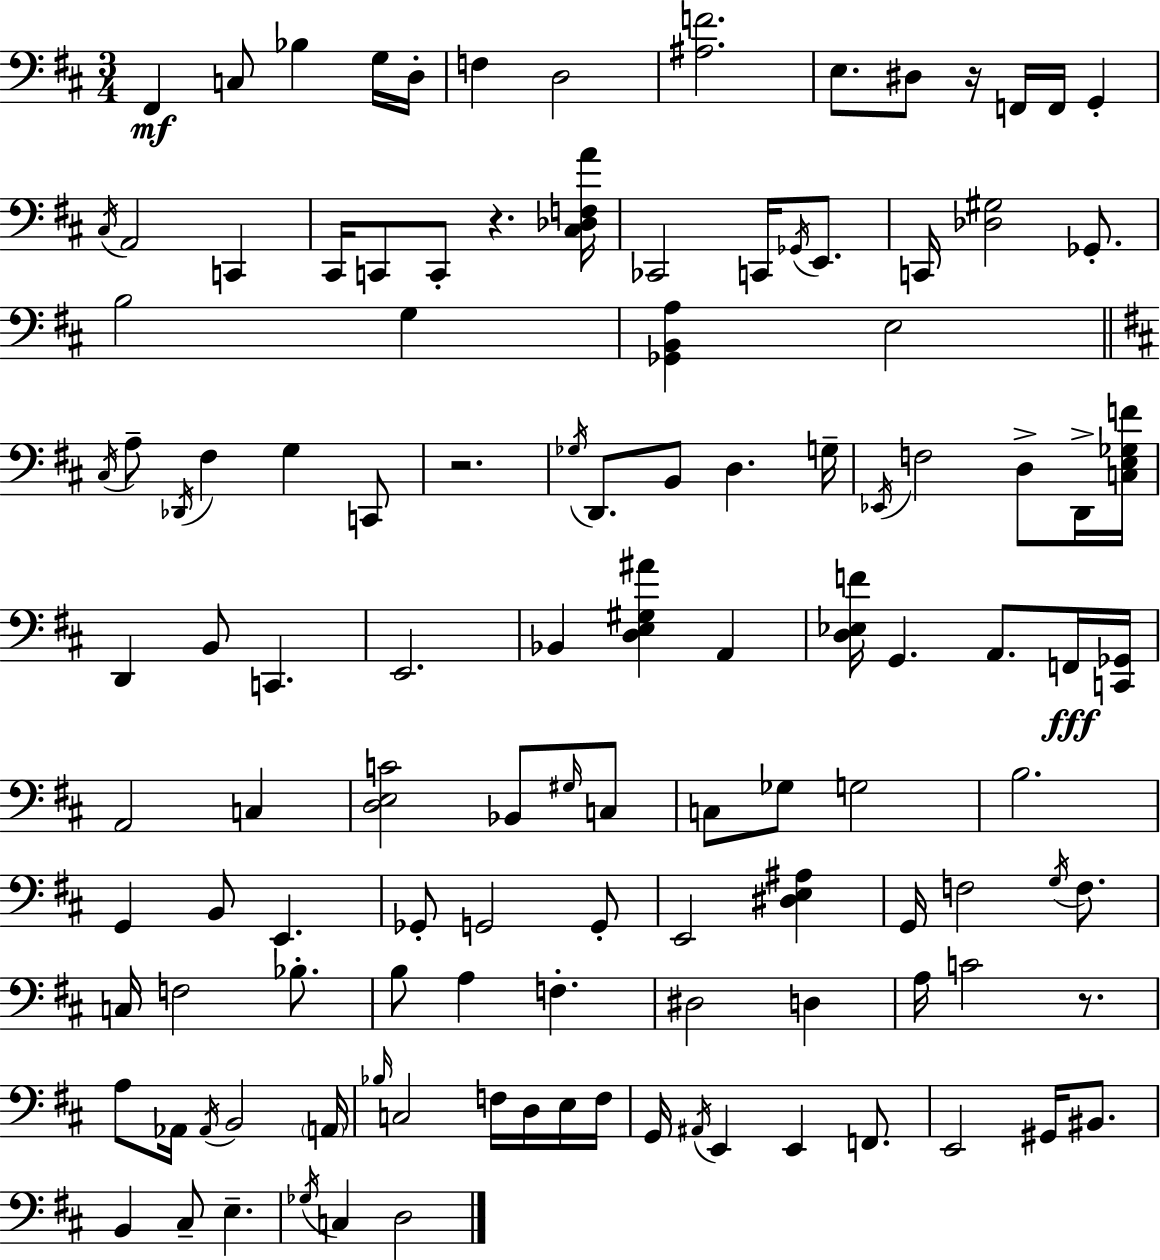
{
  \clef bass
  \numericTimeSignature
  \time 3/4
  \key d \major
  fis,4\mf c8 bes4 g16 d16-. | f4 d2 | <ais f'>2. | e8. dis8 r16 f,16 f,16 g,4-. | \break \acciaccatura { cis16 } a,2 c,4 | cis,16 c,8 c,8-. r4. <cis des f a'>16 | ces,2 c,16 \acciaccatura { ges,16 } e,8. | c,16 <des gis>2 ges,8.-. | \break b2 g4 | <ges, b, a>4 e2 | \bar "||" \break \key d \major \acciaccatura { cis16 } a8-- \acciaccatura { des,16 } fis4 g4 c,8 | r2. | \acciaccatura { ges16 } d,8. b,8 d4. g16-- | \acciaccatura { ees,16 } f2 d8-> d,16-> <c e ges f'>16 | \break d,4 b,8 c,4. | e,2. | bes,4 <d e gis ais'>4 a,4 | <d ees f'>16 g,4. a,8. f,16\fff <c, ges,>16 | \break a,2 c4 | <d e c'>2 bes,8 \grace { gis16 } c8 | c8 ges8 g2 | b2. | \break g,4 b,8 e,4. | ges,8-. g,2 g,8-. | e,2 <dis e ais>4 | g,16 f2 \acciaccatura { g16 } f8. | \break c16 f2 bes8.-. | b8 a4 f4.-. | dis2 d4 | a16 c'2 r8. | \break a8 aes,16 \acciaccatura { aes,16 } b,2 \parenthesize a,16 | \grace { bes16 } c2 f16 d16 e16 f16 | g,16 \acciaccatura { ais,16 } e,4 e,4 f,8. | e,2 gis,16 bis,8. | \break b,4 cis8-- e4.-- | \acciaccatura { ges16 } c4 d2 | \bar "|."
}